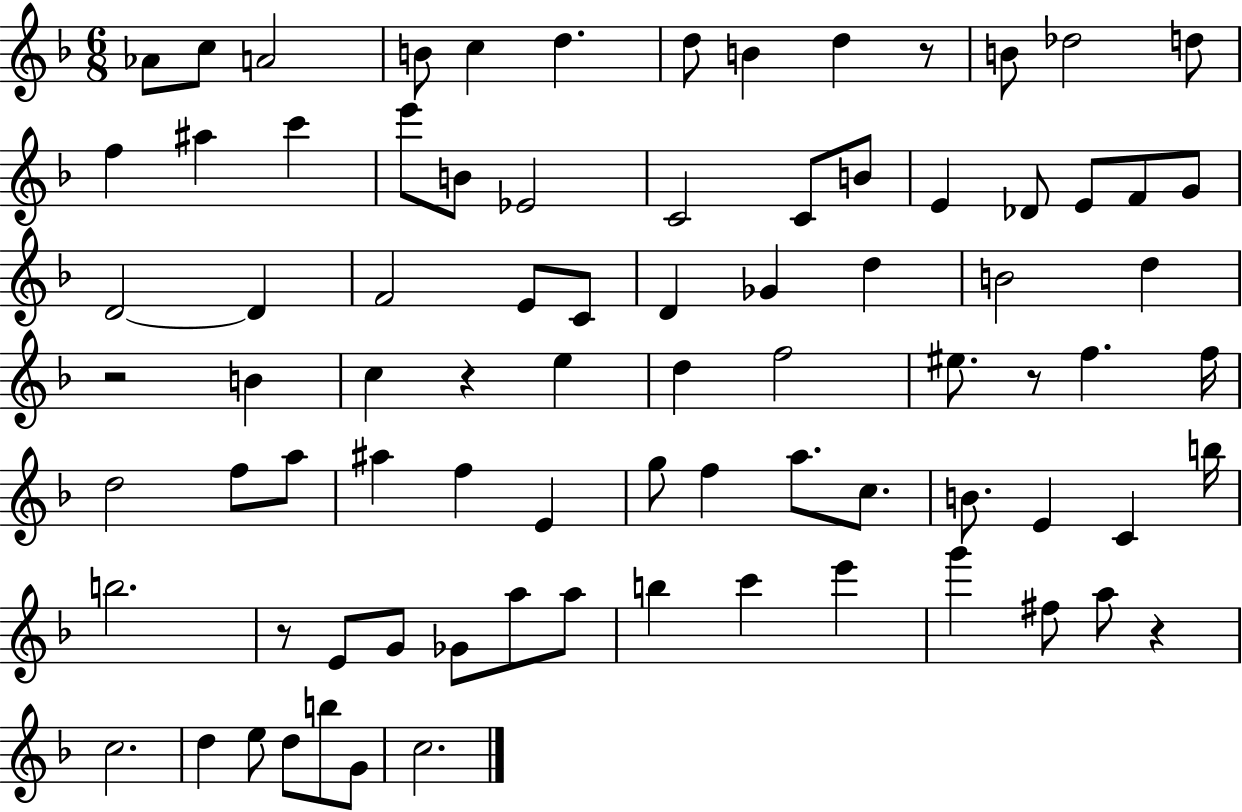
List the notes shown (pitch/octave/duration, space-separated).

Ab4/e C5/e A4/h B4/e C5/q D5/q. D5/e B4/q D5/q R/e B4/e Db5/h D5/e F5/q A#5/q C6/q E6/e B4/e Eb4/h C4/h C4/e B4/e E4/q Db4/e E4/e F4/e G4/e D4/h D4/q F4/h E4/e C4/e D4/q Gb4/q D5/q B4/h D5/q R/h B4/q C5/q R/q E5/q D5/q F5/h E#5/e. R/e F5/q. F5/s D5/h F5/e A5/e A#5/q F5/q E4/q G5/e F5/q A5/e. C5/e. B4/e. E4/q C4/q B5/s B5/h. R/e E4/e G4/e Gb4/e A5/e A5/e B5/q C6/q E6/q G6/q F#5/e A5/e R/q C5/h. D5/q E5/e D5/e B5/e G4/e C5/h.